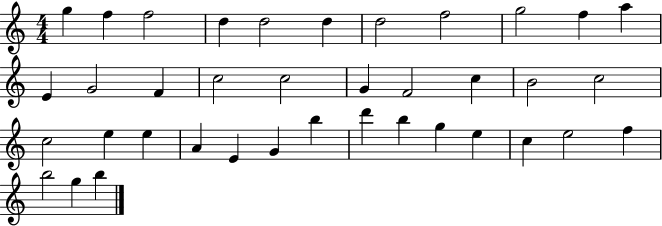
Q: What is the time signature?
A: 4/4